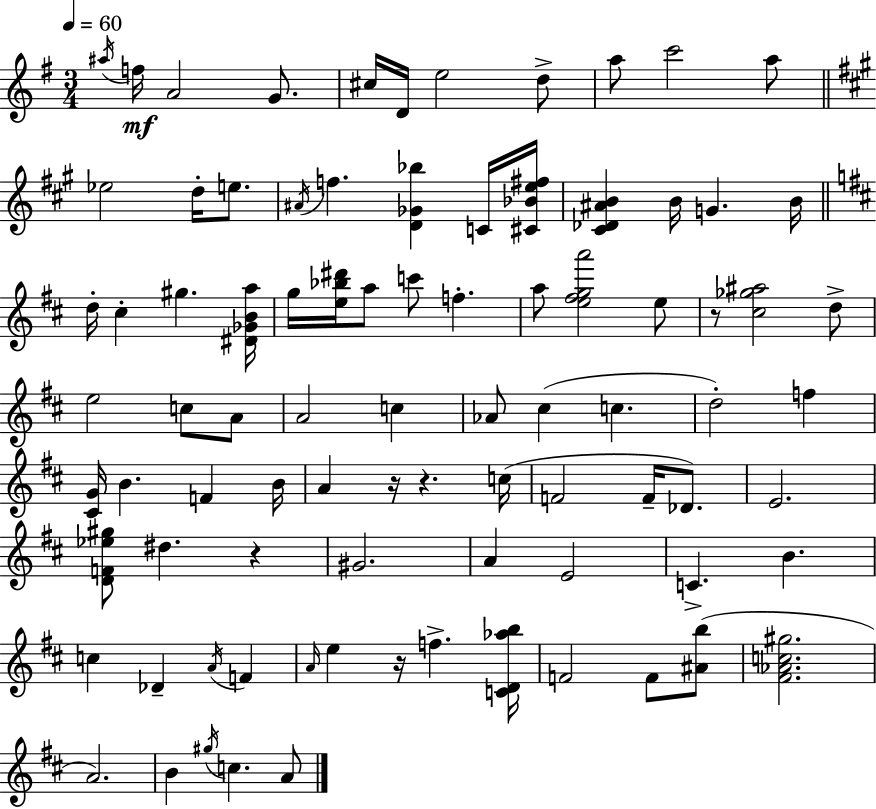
{A#5/s} F5/s A4/h G4/e. C#5/s D4/s E5/h D5/e A5/e C6/h A5/e Eb5/h D5/s E5/e. {A#4/s} F5/q. [D4,Gb4,Bb5]/q C4/s [C#4,Bb4,E5,F#5]/s [C#4,Db4,A#4,B4]/q B4/s G4/q. B4/s D5/s C#5/q G#5/q. [D#4,Gb4,B4,A5]/s G5/s [E5,Bb5,D#6]/s A5/e C6/e F5/q. A5/e [E5,F#5,G5,A6]/h E5/e R/e [C#5,Gb5,A#5]/h D5/e E5/h C5/e A4/e A4/h C5/q Ab4/e C#5/q C5/q. D5/h F5/q [C#4,G4]/s B4/q. F4/q B4/s A4/q R/s R/q. C5/s F4/h F4/s Db4/e. E4/h. [D4,F4,Eb5,G#5]/e D#5/q. R/q G#4/h. A4/q E4/h C4/q. B4/q. C5/q Db4/q {A4/s} F4/q {A4/s} E5/q R/s F5/q. [C4,D4,Ab5,B5]/s F4/h F4/e [A#4,B5]/e [F#4,Ab4,C5,G#5]/h. A4/h. B4/q {G#5/s} C5/q. A4/e